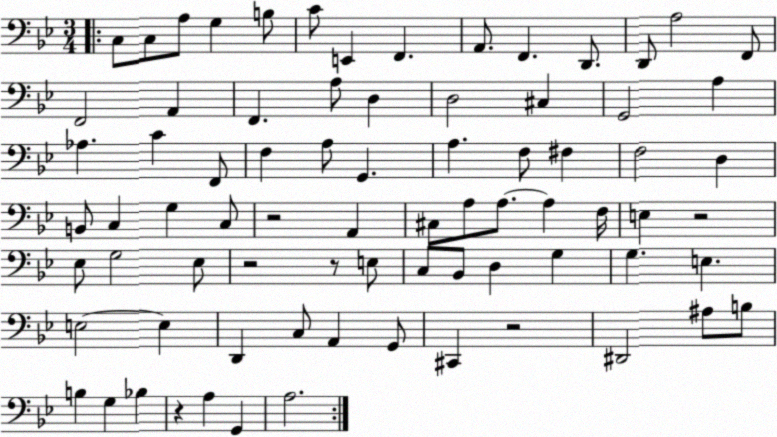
X:1
T:
M:3/4
L:1/8
K:Bb clef=bass
|: C, C, A, G,2 =B, | C =E,,2 F,,3 | A,,3/2 F,,3 D,,3/2 | D,, A,4 F,, |
F,,4 A,,2 | F,,3 A, D,2 | D,4 ^C,2 | G,,4 A,2 |
_A,3 C2 F,, | F,2 A, G,,3 | A,3 F, ^F,2 | F,4 D,2 |
=B,, C,2 G,2 C, | z4 A,,2 | ^C, A, A,3/2- A,2 F,/2 | =E,2 z4 |
E, G,4 E, | z4 z =E, | C, B,, D,2 G,2 | G,3 =E,3 |
=E,4- =E,2 | D,,2 C, A,,2 G,, | ^C,,2 z4 | ^D,,4 ^A, =B, |
=B,2 G,2 _B,2 | z2 A,2 G,,2 | A,6 :|